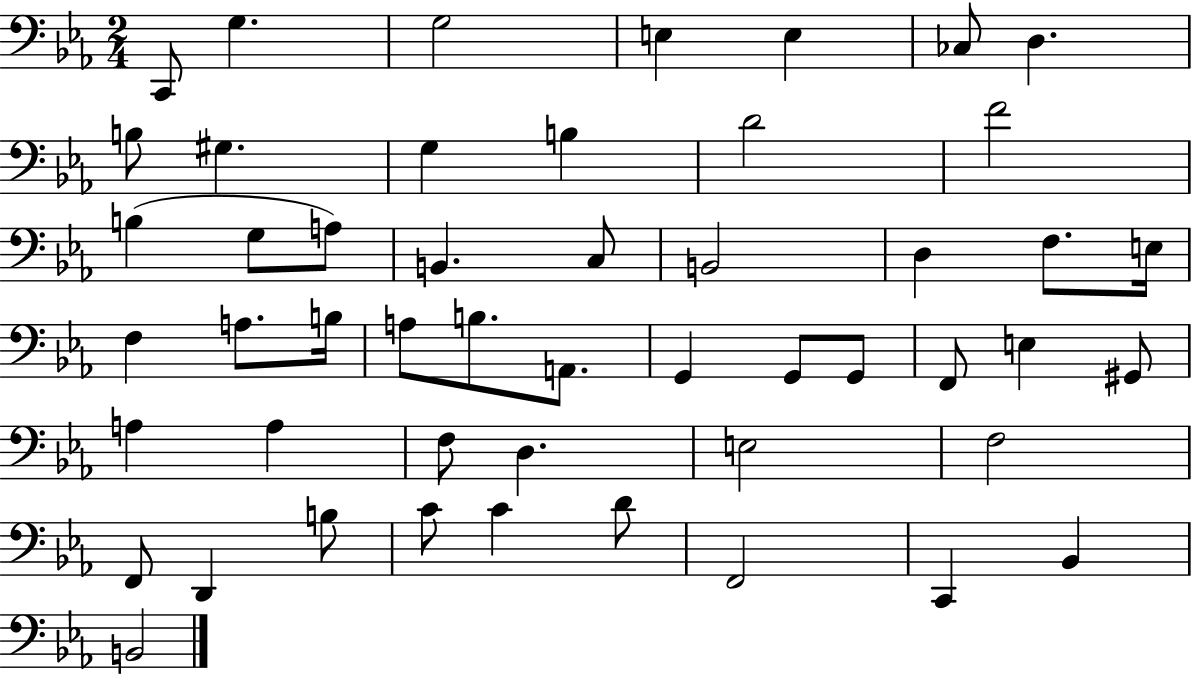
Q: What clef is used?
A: bass